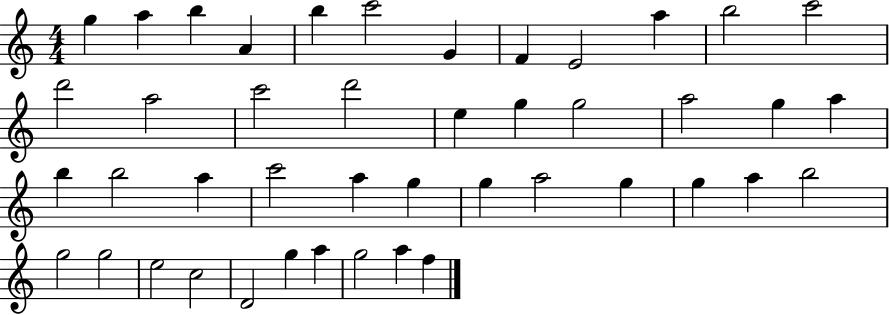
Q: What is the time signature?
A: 4/4